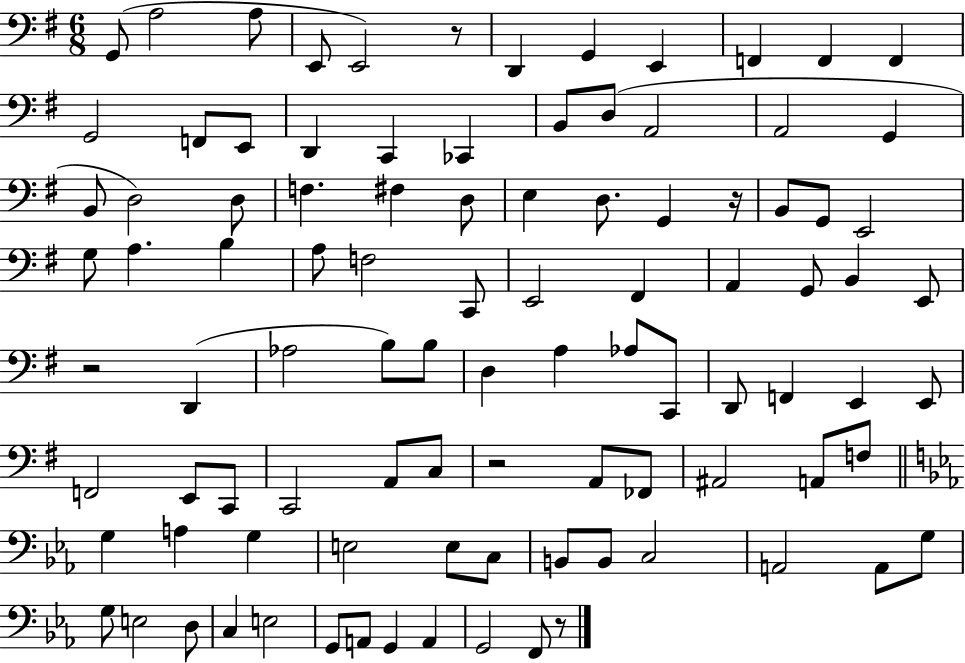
{
  \clef bass
  \numericTimeSignature
  \time 6/8
  \key g \major
  g,8( a2 a8 | e,8 e,2) r8 | d,4 g,4 e,4 | f,4 f,4 f,4 | \break g,2 f,8 e,8 | d,4 c,4 ces,4 | b,8 d8( a,2 | a,2 g,4 | \break b,8 d2) d8 | f4. fis4 d8 | e4 d8. g,4 r16 | b,8 g,8 e,2 | \break g8 a4. b4 | a8 f2 c,8 | e,2 fis,4 | a,4 g,8 b,4 e,8 | \break r2 d,4( | aes2 b8) b8 | d4 a4 aes8 c,8 | d,8 f,4 e,4 e,8 | \break f,2 e,8 c,8 | c,2 a,8 c8 | r2 a,8 fes,8 | ais,2 a,8 f8 | \break \bar "||" \break \key ees \major g4 a4 g4 | e2 e8 c8 | b,8 b,8 c2 | a,2 a,8 g8 | \break g8 e2 d8 | c4 e2 | g,8 a,8 g,4 a,4 | g,2 f,8 r8 | \break \bar "|."
}